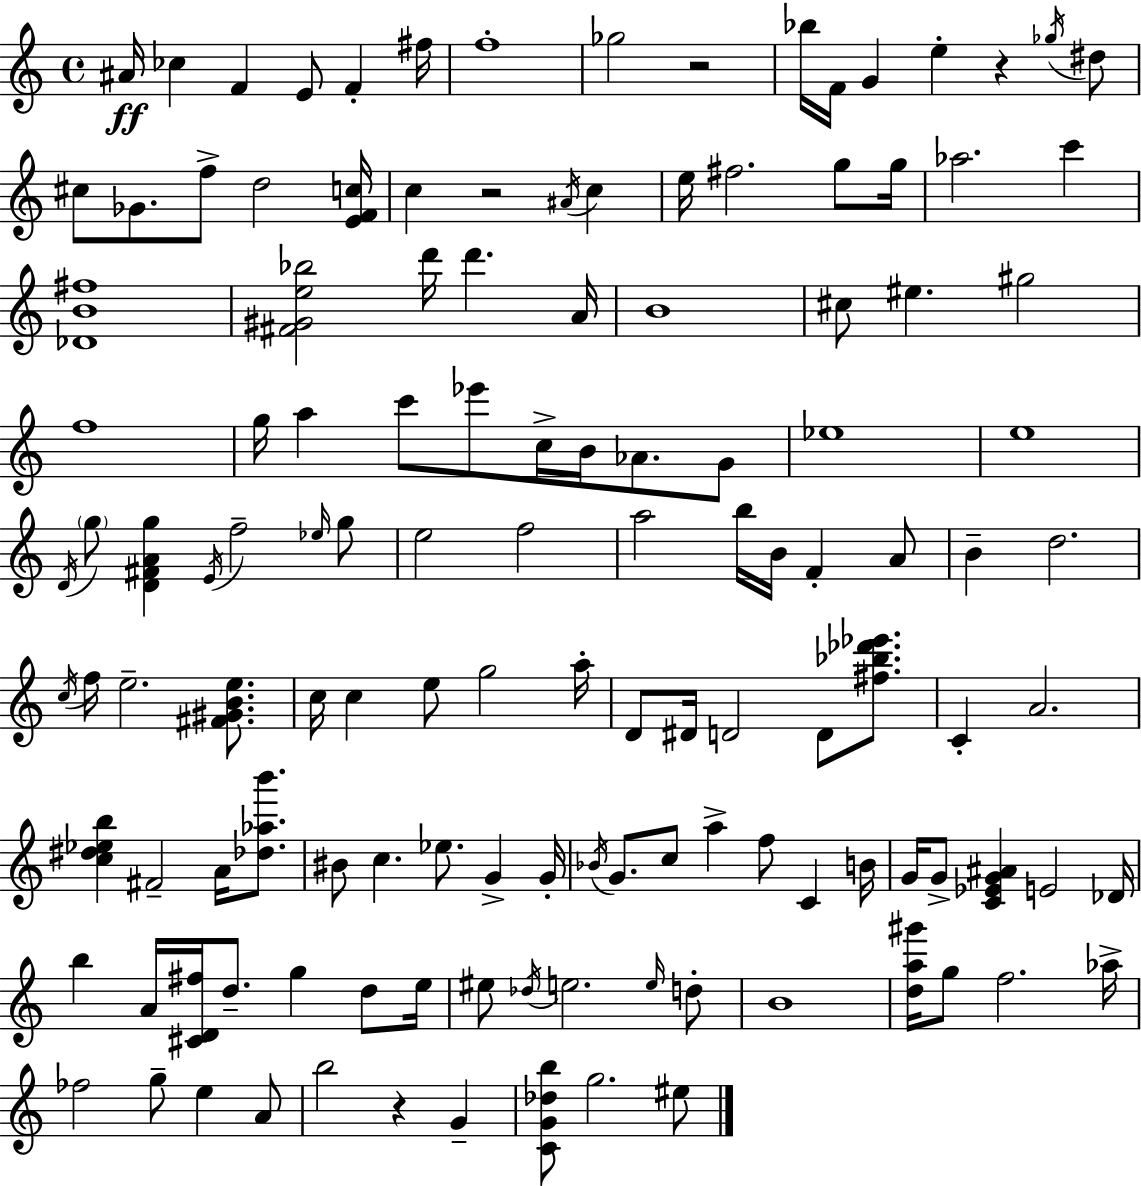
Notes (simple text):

A#4/s Cb5/q F4/q E4/e F4/q F#5/s F5/w Gb5/h R/h Bb5/s F4/s G4/q E5/q R/q {Gb5/s} D#5/e C#5/e Gb4/e. F5/e D5/h [E4,F4,C5]/s C5/q R/h {A#4/s} C5/q E5/s F#5/h. G5/e G5/s Ab5/h. C6/q [Db4,B4,F#5]/w [F#4,G#4,E5,Bb5]/h D6/s D6/q. A4/s B4/w C#5/e E#5/q. G#5/h F5/w G5/s A5/q C6/e Eb6/e C5/s B4/s Ab4/e. G4/e Eb5/w E5/w {D4/s} G5/e [D4,F#4,A4,G5]/q {E4/s} F5/h {Eb5/s} G5/e E5/h F5/h A5/h B5/s B4/s F4/q A4/e B4/q D5/h. {C5/s} F5/s E5/h. [F#4,G#4,B4,E5]/e. C5/s C5/q E5/e G5/h A5/s D4/e D#4/s D4/h D4/e [F#5,Bb5,Db6,Eb6]/e. C4/q A4/h. [C5,D#5,Eb5,B5]/q F#4/h A4/s [Db5,Ab5,B6]/e. B#4/e C5/q. Eb5/e. G4/q G4/s {Bb4/s} G4/e. C5/e A5/q F5/e C4/q B4/s G4/s G4/e [C4,Eb4,G4,A#4]/q E4/h Db4/s B5/q A4/s [C#4,D4,F#5]/s D5/e. G5/q D5/e E5/s E#5/e {Db5/s} E5/h. {E5/s} D5/e B4/w [D5,A5,G#6]/s G5/e F5/h. Ab5/s Fb5/h G5/e E5/q A4/e B5/h R/q G4/q [C4,G4,Db5,B5]/e G5/h. E#5/e